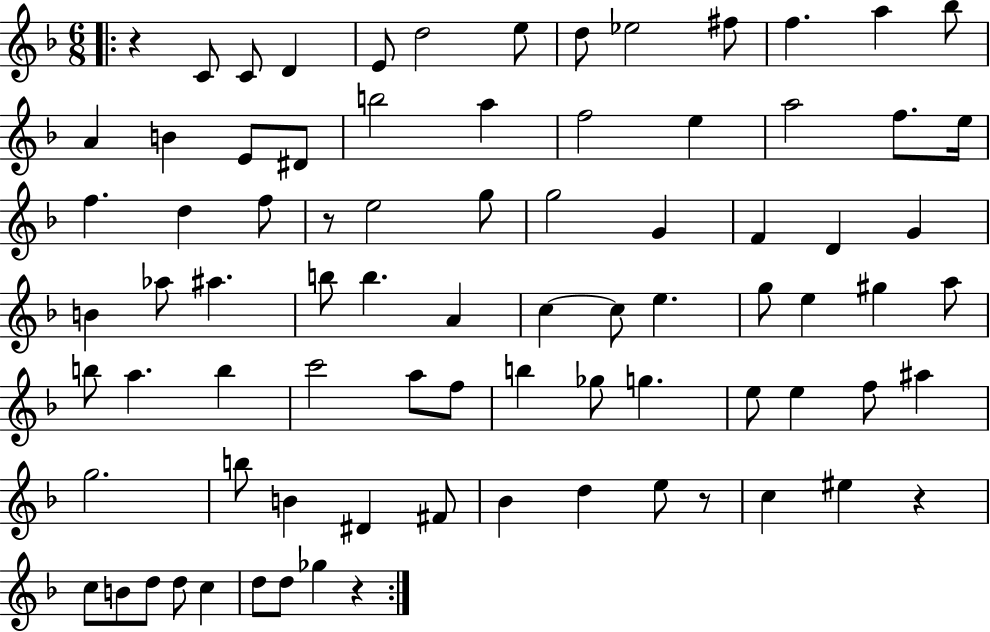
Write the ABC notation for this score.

X:1
T:
M:6/8
L:1/8
K:F
|: z2 C C D2 | E d4 e | d _e4 ^f | f3 a2 b |
A2 =B2 E ^D | =b4 a2 | f4 e2 | a4 f3/2 e/2 |
f3 d2 f | z e4 g | g4 G2 | F2 D2 G2 |
=B2 _a ^a3 | =b =b3 A2 | c2- c e3 | g e2 ^g2 a |
=b a3 =b2 | c'4 a f | =b2 _g =g3 | e e2 f ^a2 |
g6 | =b =B2 ^D2 ^F | B2 d2 e z | c2 ^e2 z2 |
c =B d d c2 | d d _g2 z2 :|